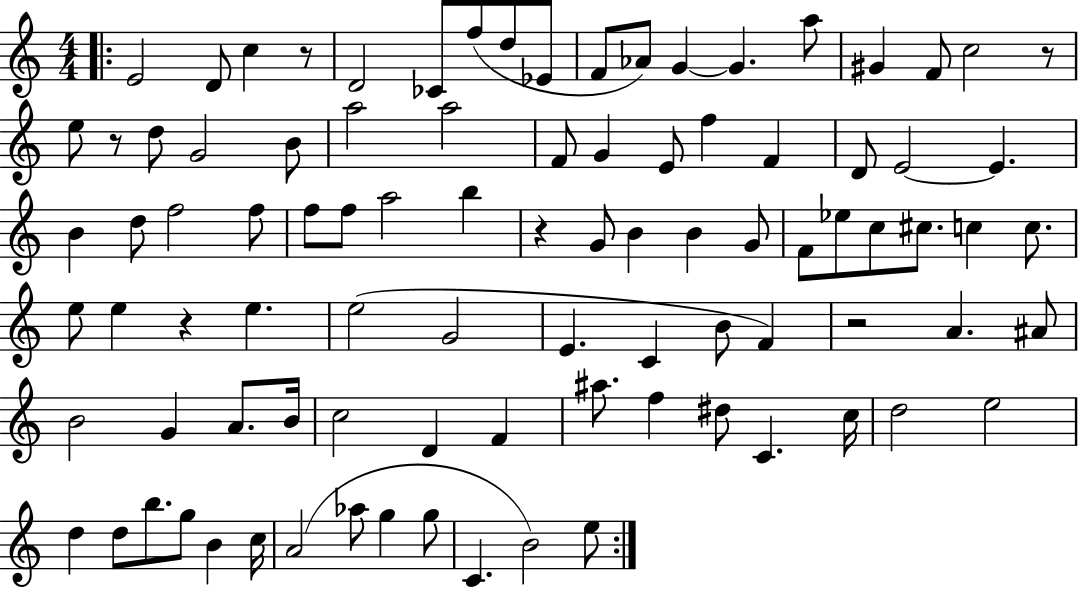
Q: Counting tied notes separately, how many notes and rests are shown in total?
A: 92